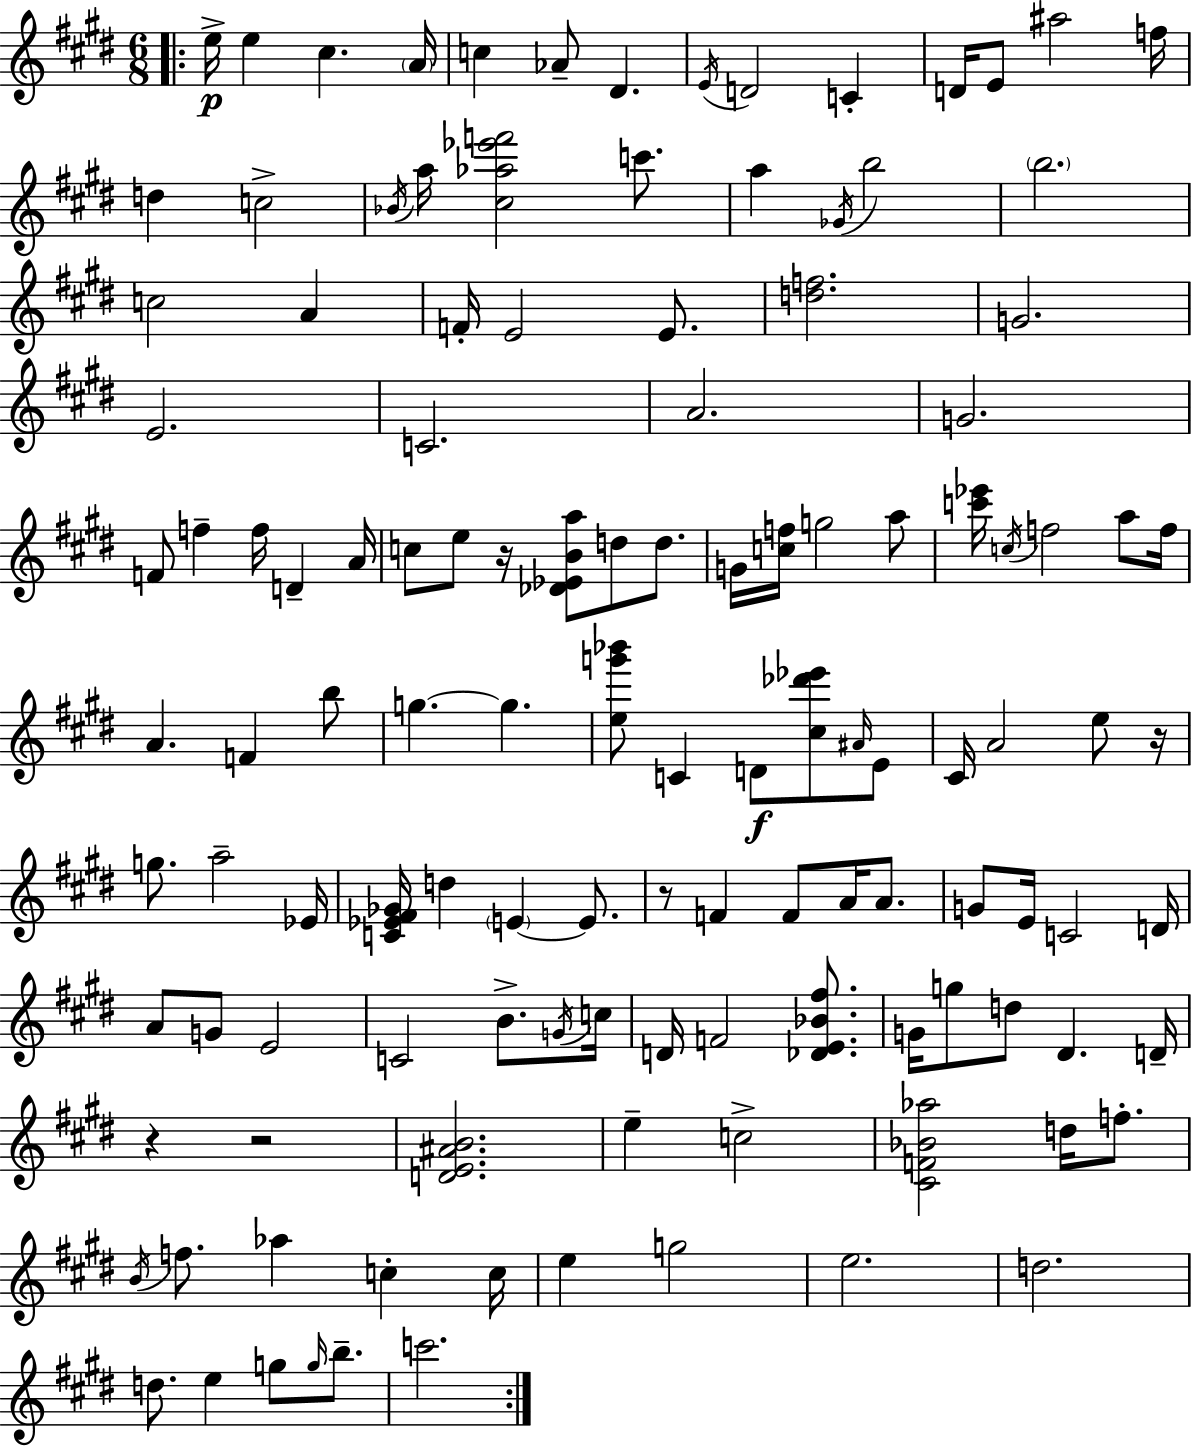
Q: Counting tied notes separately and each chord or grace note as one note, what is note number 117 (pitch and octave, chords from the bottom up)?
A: G5